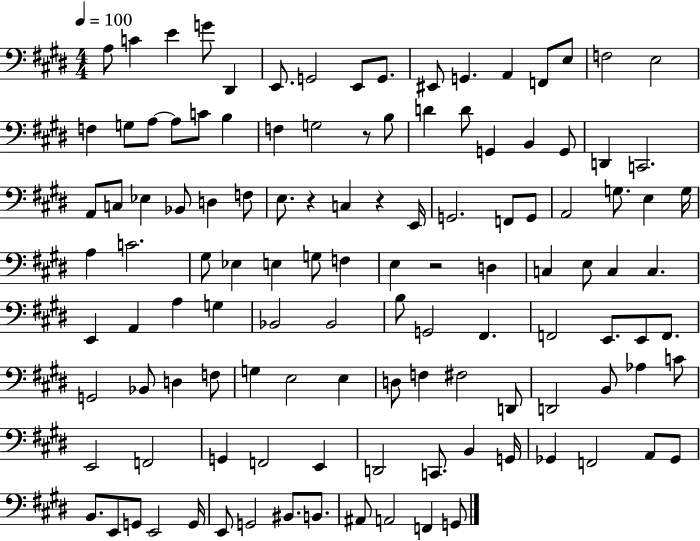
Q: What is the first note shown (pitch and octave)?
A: A3